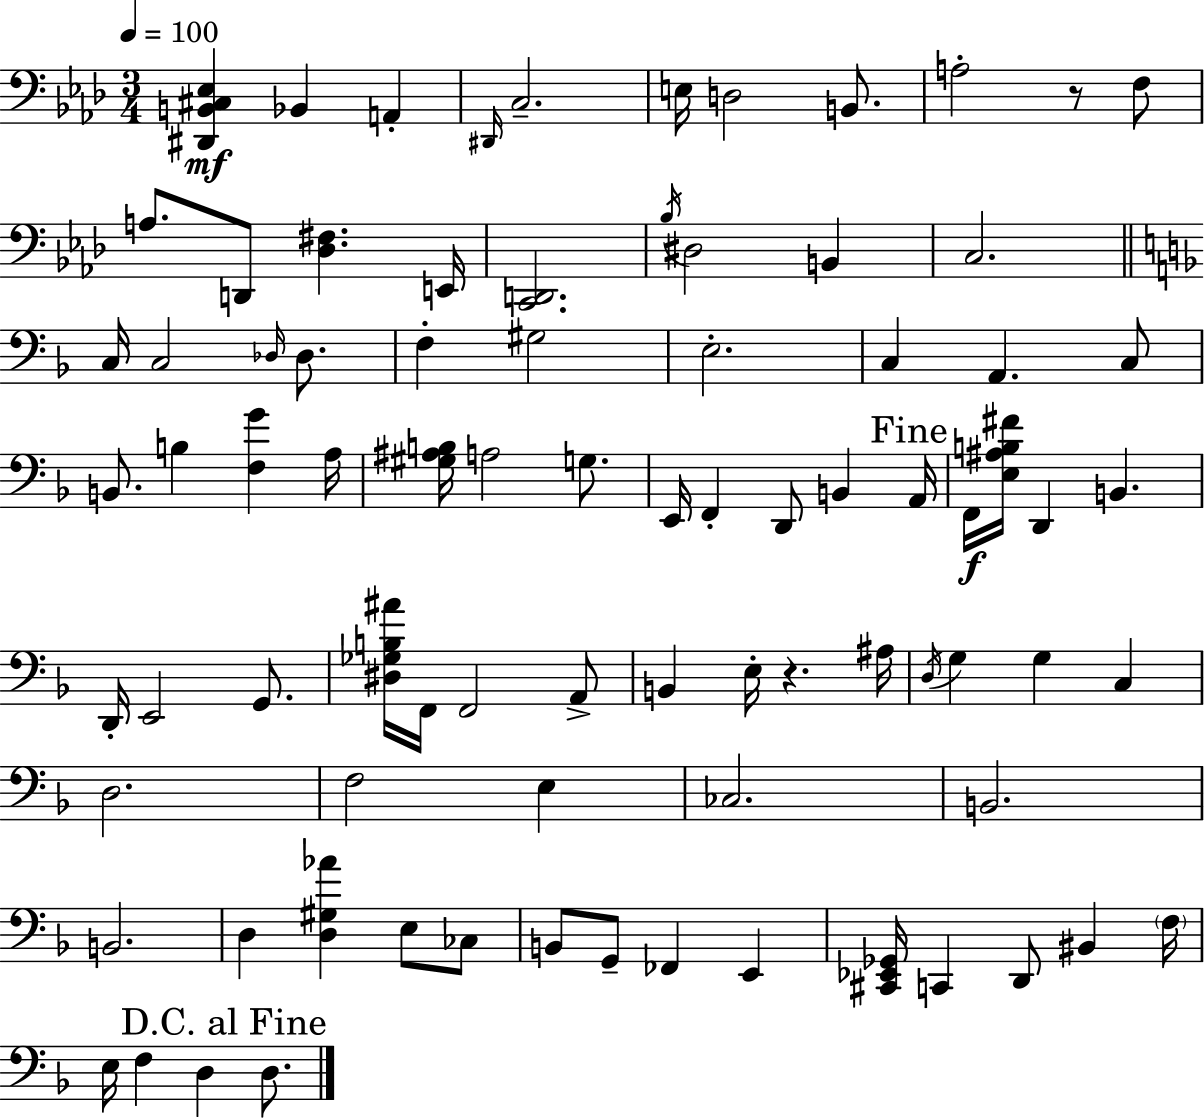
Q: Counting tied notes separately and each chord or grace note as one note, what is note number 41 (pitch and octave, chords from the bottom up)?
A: A2